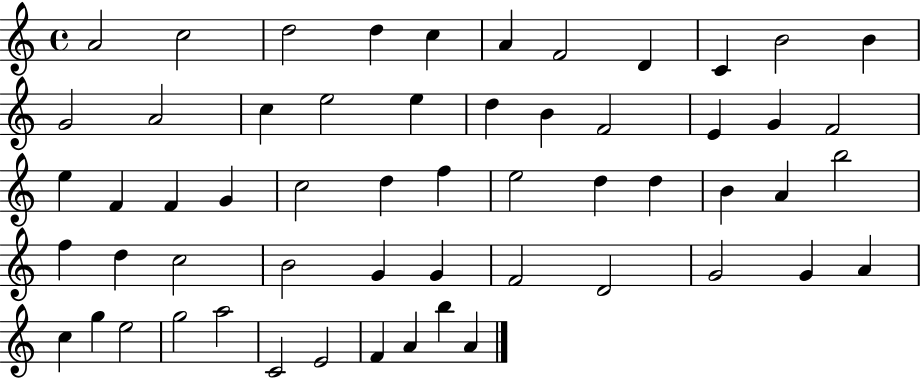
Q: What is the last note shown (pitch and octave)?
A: A4